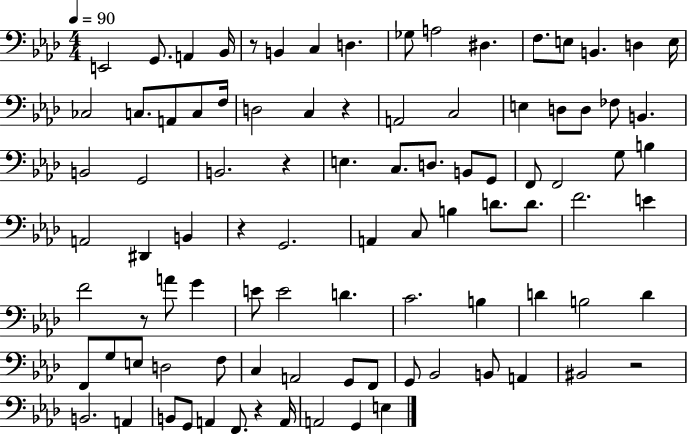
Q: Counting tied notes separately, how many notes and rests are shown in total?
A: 94